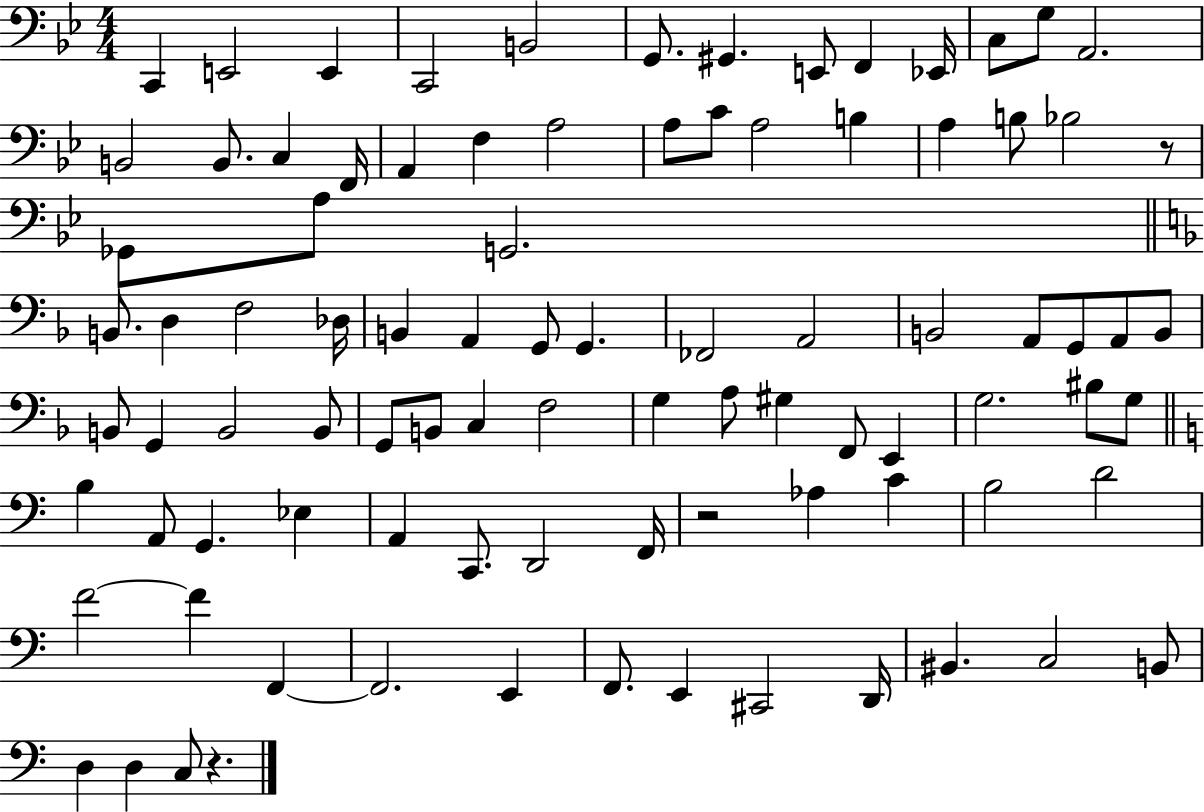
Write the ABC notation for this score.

X:1
T:
M:4/4
L:1/8
K:Bb clef=bass
C,,2 =E,,4 =E,,2 | C,,4 =B,,4 | G,,3/2 ^G,,3 =E,, F,,2 _E,,/2 | C, G, A,,6 |
=B,,4 =B,,3/2 C,2 F,,/2 | A,,2 F,2 A,4 | A, C A,4 =B,2 | A,2 =B, _B,4 z |
_G,, A, =G,,6 ||
K:F clef=bass
=B,,3/2 D,2 F,4 _D,/2 | =B,,2 A,,2 G,, G,,3 | _F,,4 A,,4 | =B,,4 A,, G,, A,, =B,, |
=B,, G,,2 =B,,4 =B,, | G,, =B,, C,2 F,4 | G,2 A, ^G,2 F,, E,,2 | G,6 ^B, G, ||
K:Am clef=bass
B,2 A,, G,,3 _E,2 | A,,2 C,,3/2 D,,4 F,,/2 | z4 _A,2 C2 | B,4 D4 |
F4- F2 F,,2- | F,,6 E,,2 | F,,3/2 E,,2 ^C,,4 D,,/2 | ^B,,3 C,4 =B,, |
D,2 D,2 C, z3 |]